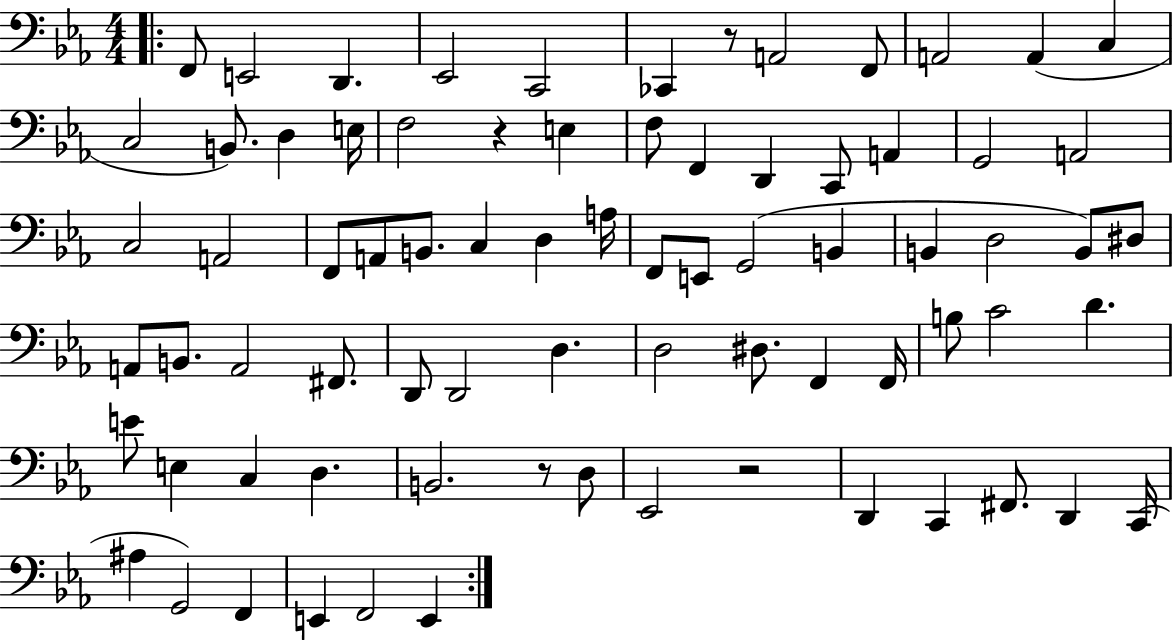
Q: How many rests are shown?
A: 4